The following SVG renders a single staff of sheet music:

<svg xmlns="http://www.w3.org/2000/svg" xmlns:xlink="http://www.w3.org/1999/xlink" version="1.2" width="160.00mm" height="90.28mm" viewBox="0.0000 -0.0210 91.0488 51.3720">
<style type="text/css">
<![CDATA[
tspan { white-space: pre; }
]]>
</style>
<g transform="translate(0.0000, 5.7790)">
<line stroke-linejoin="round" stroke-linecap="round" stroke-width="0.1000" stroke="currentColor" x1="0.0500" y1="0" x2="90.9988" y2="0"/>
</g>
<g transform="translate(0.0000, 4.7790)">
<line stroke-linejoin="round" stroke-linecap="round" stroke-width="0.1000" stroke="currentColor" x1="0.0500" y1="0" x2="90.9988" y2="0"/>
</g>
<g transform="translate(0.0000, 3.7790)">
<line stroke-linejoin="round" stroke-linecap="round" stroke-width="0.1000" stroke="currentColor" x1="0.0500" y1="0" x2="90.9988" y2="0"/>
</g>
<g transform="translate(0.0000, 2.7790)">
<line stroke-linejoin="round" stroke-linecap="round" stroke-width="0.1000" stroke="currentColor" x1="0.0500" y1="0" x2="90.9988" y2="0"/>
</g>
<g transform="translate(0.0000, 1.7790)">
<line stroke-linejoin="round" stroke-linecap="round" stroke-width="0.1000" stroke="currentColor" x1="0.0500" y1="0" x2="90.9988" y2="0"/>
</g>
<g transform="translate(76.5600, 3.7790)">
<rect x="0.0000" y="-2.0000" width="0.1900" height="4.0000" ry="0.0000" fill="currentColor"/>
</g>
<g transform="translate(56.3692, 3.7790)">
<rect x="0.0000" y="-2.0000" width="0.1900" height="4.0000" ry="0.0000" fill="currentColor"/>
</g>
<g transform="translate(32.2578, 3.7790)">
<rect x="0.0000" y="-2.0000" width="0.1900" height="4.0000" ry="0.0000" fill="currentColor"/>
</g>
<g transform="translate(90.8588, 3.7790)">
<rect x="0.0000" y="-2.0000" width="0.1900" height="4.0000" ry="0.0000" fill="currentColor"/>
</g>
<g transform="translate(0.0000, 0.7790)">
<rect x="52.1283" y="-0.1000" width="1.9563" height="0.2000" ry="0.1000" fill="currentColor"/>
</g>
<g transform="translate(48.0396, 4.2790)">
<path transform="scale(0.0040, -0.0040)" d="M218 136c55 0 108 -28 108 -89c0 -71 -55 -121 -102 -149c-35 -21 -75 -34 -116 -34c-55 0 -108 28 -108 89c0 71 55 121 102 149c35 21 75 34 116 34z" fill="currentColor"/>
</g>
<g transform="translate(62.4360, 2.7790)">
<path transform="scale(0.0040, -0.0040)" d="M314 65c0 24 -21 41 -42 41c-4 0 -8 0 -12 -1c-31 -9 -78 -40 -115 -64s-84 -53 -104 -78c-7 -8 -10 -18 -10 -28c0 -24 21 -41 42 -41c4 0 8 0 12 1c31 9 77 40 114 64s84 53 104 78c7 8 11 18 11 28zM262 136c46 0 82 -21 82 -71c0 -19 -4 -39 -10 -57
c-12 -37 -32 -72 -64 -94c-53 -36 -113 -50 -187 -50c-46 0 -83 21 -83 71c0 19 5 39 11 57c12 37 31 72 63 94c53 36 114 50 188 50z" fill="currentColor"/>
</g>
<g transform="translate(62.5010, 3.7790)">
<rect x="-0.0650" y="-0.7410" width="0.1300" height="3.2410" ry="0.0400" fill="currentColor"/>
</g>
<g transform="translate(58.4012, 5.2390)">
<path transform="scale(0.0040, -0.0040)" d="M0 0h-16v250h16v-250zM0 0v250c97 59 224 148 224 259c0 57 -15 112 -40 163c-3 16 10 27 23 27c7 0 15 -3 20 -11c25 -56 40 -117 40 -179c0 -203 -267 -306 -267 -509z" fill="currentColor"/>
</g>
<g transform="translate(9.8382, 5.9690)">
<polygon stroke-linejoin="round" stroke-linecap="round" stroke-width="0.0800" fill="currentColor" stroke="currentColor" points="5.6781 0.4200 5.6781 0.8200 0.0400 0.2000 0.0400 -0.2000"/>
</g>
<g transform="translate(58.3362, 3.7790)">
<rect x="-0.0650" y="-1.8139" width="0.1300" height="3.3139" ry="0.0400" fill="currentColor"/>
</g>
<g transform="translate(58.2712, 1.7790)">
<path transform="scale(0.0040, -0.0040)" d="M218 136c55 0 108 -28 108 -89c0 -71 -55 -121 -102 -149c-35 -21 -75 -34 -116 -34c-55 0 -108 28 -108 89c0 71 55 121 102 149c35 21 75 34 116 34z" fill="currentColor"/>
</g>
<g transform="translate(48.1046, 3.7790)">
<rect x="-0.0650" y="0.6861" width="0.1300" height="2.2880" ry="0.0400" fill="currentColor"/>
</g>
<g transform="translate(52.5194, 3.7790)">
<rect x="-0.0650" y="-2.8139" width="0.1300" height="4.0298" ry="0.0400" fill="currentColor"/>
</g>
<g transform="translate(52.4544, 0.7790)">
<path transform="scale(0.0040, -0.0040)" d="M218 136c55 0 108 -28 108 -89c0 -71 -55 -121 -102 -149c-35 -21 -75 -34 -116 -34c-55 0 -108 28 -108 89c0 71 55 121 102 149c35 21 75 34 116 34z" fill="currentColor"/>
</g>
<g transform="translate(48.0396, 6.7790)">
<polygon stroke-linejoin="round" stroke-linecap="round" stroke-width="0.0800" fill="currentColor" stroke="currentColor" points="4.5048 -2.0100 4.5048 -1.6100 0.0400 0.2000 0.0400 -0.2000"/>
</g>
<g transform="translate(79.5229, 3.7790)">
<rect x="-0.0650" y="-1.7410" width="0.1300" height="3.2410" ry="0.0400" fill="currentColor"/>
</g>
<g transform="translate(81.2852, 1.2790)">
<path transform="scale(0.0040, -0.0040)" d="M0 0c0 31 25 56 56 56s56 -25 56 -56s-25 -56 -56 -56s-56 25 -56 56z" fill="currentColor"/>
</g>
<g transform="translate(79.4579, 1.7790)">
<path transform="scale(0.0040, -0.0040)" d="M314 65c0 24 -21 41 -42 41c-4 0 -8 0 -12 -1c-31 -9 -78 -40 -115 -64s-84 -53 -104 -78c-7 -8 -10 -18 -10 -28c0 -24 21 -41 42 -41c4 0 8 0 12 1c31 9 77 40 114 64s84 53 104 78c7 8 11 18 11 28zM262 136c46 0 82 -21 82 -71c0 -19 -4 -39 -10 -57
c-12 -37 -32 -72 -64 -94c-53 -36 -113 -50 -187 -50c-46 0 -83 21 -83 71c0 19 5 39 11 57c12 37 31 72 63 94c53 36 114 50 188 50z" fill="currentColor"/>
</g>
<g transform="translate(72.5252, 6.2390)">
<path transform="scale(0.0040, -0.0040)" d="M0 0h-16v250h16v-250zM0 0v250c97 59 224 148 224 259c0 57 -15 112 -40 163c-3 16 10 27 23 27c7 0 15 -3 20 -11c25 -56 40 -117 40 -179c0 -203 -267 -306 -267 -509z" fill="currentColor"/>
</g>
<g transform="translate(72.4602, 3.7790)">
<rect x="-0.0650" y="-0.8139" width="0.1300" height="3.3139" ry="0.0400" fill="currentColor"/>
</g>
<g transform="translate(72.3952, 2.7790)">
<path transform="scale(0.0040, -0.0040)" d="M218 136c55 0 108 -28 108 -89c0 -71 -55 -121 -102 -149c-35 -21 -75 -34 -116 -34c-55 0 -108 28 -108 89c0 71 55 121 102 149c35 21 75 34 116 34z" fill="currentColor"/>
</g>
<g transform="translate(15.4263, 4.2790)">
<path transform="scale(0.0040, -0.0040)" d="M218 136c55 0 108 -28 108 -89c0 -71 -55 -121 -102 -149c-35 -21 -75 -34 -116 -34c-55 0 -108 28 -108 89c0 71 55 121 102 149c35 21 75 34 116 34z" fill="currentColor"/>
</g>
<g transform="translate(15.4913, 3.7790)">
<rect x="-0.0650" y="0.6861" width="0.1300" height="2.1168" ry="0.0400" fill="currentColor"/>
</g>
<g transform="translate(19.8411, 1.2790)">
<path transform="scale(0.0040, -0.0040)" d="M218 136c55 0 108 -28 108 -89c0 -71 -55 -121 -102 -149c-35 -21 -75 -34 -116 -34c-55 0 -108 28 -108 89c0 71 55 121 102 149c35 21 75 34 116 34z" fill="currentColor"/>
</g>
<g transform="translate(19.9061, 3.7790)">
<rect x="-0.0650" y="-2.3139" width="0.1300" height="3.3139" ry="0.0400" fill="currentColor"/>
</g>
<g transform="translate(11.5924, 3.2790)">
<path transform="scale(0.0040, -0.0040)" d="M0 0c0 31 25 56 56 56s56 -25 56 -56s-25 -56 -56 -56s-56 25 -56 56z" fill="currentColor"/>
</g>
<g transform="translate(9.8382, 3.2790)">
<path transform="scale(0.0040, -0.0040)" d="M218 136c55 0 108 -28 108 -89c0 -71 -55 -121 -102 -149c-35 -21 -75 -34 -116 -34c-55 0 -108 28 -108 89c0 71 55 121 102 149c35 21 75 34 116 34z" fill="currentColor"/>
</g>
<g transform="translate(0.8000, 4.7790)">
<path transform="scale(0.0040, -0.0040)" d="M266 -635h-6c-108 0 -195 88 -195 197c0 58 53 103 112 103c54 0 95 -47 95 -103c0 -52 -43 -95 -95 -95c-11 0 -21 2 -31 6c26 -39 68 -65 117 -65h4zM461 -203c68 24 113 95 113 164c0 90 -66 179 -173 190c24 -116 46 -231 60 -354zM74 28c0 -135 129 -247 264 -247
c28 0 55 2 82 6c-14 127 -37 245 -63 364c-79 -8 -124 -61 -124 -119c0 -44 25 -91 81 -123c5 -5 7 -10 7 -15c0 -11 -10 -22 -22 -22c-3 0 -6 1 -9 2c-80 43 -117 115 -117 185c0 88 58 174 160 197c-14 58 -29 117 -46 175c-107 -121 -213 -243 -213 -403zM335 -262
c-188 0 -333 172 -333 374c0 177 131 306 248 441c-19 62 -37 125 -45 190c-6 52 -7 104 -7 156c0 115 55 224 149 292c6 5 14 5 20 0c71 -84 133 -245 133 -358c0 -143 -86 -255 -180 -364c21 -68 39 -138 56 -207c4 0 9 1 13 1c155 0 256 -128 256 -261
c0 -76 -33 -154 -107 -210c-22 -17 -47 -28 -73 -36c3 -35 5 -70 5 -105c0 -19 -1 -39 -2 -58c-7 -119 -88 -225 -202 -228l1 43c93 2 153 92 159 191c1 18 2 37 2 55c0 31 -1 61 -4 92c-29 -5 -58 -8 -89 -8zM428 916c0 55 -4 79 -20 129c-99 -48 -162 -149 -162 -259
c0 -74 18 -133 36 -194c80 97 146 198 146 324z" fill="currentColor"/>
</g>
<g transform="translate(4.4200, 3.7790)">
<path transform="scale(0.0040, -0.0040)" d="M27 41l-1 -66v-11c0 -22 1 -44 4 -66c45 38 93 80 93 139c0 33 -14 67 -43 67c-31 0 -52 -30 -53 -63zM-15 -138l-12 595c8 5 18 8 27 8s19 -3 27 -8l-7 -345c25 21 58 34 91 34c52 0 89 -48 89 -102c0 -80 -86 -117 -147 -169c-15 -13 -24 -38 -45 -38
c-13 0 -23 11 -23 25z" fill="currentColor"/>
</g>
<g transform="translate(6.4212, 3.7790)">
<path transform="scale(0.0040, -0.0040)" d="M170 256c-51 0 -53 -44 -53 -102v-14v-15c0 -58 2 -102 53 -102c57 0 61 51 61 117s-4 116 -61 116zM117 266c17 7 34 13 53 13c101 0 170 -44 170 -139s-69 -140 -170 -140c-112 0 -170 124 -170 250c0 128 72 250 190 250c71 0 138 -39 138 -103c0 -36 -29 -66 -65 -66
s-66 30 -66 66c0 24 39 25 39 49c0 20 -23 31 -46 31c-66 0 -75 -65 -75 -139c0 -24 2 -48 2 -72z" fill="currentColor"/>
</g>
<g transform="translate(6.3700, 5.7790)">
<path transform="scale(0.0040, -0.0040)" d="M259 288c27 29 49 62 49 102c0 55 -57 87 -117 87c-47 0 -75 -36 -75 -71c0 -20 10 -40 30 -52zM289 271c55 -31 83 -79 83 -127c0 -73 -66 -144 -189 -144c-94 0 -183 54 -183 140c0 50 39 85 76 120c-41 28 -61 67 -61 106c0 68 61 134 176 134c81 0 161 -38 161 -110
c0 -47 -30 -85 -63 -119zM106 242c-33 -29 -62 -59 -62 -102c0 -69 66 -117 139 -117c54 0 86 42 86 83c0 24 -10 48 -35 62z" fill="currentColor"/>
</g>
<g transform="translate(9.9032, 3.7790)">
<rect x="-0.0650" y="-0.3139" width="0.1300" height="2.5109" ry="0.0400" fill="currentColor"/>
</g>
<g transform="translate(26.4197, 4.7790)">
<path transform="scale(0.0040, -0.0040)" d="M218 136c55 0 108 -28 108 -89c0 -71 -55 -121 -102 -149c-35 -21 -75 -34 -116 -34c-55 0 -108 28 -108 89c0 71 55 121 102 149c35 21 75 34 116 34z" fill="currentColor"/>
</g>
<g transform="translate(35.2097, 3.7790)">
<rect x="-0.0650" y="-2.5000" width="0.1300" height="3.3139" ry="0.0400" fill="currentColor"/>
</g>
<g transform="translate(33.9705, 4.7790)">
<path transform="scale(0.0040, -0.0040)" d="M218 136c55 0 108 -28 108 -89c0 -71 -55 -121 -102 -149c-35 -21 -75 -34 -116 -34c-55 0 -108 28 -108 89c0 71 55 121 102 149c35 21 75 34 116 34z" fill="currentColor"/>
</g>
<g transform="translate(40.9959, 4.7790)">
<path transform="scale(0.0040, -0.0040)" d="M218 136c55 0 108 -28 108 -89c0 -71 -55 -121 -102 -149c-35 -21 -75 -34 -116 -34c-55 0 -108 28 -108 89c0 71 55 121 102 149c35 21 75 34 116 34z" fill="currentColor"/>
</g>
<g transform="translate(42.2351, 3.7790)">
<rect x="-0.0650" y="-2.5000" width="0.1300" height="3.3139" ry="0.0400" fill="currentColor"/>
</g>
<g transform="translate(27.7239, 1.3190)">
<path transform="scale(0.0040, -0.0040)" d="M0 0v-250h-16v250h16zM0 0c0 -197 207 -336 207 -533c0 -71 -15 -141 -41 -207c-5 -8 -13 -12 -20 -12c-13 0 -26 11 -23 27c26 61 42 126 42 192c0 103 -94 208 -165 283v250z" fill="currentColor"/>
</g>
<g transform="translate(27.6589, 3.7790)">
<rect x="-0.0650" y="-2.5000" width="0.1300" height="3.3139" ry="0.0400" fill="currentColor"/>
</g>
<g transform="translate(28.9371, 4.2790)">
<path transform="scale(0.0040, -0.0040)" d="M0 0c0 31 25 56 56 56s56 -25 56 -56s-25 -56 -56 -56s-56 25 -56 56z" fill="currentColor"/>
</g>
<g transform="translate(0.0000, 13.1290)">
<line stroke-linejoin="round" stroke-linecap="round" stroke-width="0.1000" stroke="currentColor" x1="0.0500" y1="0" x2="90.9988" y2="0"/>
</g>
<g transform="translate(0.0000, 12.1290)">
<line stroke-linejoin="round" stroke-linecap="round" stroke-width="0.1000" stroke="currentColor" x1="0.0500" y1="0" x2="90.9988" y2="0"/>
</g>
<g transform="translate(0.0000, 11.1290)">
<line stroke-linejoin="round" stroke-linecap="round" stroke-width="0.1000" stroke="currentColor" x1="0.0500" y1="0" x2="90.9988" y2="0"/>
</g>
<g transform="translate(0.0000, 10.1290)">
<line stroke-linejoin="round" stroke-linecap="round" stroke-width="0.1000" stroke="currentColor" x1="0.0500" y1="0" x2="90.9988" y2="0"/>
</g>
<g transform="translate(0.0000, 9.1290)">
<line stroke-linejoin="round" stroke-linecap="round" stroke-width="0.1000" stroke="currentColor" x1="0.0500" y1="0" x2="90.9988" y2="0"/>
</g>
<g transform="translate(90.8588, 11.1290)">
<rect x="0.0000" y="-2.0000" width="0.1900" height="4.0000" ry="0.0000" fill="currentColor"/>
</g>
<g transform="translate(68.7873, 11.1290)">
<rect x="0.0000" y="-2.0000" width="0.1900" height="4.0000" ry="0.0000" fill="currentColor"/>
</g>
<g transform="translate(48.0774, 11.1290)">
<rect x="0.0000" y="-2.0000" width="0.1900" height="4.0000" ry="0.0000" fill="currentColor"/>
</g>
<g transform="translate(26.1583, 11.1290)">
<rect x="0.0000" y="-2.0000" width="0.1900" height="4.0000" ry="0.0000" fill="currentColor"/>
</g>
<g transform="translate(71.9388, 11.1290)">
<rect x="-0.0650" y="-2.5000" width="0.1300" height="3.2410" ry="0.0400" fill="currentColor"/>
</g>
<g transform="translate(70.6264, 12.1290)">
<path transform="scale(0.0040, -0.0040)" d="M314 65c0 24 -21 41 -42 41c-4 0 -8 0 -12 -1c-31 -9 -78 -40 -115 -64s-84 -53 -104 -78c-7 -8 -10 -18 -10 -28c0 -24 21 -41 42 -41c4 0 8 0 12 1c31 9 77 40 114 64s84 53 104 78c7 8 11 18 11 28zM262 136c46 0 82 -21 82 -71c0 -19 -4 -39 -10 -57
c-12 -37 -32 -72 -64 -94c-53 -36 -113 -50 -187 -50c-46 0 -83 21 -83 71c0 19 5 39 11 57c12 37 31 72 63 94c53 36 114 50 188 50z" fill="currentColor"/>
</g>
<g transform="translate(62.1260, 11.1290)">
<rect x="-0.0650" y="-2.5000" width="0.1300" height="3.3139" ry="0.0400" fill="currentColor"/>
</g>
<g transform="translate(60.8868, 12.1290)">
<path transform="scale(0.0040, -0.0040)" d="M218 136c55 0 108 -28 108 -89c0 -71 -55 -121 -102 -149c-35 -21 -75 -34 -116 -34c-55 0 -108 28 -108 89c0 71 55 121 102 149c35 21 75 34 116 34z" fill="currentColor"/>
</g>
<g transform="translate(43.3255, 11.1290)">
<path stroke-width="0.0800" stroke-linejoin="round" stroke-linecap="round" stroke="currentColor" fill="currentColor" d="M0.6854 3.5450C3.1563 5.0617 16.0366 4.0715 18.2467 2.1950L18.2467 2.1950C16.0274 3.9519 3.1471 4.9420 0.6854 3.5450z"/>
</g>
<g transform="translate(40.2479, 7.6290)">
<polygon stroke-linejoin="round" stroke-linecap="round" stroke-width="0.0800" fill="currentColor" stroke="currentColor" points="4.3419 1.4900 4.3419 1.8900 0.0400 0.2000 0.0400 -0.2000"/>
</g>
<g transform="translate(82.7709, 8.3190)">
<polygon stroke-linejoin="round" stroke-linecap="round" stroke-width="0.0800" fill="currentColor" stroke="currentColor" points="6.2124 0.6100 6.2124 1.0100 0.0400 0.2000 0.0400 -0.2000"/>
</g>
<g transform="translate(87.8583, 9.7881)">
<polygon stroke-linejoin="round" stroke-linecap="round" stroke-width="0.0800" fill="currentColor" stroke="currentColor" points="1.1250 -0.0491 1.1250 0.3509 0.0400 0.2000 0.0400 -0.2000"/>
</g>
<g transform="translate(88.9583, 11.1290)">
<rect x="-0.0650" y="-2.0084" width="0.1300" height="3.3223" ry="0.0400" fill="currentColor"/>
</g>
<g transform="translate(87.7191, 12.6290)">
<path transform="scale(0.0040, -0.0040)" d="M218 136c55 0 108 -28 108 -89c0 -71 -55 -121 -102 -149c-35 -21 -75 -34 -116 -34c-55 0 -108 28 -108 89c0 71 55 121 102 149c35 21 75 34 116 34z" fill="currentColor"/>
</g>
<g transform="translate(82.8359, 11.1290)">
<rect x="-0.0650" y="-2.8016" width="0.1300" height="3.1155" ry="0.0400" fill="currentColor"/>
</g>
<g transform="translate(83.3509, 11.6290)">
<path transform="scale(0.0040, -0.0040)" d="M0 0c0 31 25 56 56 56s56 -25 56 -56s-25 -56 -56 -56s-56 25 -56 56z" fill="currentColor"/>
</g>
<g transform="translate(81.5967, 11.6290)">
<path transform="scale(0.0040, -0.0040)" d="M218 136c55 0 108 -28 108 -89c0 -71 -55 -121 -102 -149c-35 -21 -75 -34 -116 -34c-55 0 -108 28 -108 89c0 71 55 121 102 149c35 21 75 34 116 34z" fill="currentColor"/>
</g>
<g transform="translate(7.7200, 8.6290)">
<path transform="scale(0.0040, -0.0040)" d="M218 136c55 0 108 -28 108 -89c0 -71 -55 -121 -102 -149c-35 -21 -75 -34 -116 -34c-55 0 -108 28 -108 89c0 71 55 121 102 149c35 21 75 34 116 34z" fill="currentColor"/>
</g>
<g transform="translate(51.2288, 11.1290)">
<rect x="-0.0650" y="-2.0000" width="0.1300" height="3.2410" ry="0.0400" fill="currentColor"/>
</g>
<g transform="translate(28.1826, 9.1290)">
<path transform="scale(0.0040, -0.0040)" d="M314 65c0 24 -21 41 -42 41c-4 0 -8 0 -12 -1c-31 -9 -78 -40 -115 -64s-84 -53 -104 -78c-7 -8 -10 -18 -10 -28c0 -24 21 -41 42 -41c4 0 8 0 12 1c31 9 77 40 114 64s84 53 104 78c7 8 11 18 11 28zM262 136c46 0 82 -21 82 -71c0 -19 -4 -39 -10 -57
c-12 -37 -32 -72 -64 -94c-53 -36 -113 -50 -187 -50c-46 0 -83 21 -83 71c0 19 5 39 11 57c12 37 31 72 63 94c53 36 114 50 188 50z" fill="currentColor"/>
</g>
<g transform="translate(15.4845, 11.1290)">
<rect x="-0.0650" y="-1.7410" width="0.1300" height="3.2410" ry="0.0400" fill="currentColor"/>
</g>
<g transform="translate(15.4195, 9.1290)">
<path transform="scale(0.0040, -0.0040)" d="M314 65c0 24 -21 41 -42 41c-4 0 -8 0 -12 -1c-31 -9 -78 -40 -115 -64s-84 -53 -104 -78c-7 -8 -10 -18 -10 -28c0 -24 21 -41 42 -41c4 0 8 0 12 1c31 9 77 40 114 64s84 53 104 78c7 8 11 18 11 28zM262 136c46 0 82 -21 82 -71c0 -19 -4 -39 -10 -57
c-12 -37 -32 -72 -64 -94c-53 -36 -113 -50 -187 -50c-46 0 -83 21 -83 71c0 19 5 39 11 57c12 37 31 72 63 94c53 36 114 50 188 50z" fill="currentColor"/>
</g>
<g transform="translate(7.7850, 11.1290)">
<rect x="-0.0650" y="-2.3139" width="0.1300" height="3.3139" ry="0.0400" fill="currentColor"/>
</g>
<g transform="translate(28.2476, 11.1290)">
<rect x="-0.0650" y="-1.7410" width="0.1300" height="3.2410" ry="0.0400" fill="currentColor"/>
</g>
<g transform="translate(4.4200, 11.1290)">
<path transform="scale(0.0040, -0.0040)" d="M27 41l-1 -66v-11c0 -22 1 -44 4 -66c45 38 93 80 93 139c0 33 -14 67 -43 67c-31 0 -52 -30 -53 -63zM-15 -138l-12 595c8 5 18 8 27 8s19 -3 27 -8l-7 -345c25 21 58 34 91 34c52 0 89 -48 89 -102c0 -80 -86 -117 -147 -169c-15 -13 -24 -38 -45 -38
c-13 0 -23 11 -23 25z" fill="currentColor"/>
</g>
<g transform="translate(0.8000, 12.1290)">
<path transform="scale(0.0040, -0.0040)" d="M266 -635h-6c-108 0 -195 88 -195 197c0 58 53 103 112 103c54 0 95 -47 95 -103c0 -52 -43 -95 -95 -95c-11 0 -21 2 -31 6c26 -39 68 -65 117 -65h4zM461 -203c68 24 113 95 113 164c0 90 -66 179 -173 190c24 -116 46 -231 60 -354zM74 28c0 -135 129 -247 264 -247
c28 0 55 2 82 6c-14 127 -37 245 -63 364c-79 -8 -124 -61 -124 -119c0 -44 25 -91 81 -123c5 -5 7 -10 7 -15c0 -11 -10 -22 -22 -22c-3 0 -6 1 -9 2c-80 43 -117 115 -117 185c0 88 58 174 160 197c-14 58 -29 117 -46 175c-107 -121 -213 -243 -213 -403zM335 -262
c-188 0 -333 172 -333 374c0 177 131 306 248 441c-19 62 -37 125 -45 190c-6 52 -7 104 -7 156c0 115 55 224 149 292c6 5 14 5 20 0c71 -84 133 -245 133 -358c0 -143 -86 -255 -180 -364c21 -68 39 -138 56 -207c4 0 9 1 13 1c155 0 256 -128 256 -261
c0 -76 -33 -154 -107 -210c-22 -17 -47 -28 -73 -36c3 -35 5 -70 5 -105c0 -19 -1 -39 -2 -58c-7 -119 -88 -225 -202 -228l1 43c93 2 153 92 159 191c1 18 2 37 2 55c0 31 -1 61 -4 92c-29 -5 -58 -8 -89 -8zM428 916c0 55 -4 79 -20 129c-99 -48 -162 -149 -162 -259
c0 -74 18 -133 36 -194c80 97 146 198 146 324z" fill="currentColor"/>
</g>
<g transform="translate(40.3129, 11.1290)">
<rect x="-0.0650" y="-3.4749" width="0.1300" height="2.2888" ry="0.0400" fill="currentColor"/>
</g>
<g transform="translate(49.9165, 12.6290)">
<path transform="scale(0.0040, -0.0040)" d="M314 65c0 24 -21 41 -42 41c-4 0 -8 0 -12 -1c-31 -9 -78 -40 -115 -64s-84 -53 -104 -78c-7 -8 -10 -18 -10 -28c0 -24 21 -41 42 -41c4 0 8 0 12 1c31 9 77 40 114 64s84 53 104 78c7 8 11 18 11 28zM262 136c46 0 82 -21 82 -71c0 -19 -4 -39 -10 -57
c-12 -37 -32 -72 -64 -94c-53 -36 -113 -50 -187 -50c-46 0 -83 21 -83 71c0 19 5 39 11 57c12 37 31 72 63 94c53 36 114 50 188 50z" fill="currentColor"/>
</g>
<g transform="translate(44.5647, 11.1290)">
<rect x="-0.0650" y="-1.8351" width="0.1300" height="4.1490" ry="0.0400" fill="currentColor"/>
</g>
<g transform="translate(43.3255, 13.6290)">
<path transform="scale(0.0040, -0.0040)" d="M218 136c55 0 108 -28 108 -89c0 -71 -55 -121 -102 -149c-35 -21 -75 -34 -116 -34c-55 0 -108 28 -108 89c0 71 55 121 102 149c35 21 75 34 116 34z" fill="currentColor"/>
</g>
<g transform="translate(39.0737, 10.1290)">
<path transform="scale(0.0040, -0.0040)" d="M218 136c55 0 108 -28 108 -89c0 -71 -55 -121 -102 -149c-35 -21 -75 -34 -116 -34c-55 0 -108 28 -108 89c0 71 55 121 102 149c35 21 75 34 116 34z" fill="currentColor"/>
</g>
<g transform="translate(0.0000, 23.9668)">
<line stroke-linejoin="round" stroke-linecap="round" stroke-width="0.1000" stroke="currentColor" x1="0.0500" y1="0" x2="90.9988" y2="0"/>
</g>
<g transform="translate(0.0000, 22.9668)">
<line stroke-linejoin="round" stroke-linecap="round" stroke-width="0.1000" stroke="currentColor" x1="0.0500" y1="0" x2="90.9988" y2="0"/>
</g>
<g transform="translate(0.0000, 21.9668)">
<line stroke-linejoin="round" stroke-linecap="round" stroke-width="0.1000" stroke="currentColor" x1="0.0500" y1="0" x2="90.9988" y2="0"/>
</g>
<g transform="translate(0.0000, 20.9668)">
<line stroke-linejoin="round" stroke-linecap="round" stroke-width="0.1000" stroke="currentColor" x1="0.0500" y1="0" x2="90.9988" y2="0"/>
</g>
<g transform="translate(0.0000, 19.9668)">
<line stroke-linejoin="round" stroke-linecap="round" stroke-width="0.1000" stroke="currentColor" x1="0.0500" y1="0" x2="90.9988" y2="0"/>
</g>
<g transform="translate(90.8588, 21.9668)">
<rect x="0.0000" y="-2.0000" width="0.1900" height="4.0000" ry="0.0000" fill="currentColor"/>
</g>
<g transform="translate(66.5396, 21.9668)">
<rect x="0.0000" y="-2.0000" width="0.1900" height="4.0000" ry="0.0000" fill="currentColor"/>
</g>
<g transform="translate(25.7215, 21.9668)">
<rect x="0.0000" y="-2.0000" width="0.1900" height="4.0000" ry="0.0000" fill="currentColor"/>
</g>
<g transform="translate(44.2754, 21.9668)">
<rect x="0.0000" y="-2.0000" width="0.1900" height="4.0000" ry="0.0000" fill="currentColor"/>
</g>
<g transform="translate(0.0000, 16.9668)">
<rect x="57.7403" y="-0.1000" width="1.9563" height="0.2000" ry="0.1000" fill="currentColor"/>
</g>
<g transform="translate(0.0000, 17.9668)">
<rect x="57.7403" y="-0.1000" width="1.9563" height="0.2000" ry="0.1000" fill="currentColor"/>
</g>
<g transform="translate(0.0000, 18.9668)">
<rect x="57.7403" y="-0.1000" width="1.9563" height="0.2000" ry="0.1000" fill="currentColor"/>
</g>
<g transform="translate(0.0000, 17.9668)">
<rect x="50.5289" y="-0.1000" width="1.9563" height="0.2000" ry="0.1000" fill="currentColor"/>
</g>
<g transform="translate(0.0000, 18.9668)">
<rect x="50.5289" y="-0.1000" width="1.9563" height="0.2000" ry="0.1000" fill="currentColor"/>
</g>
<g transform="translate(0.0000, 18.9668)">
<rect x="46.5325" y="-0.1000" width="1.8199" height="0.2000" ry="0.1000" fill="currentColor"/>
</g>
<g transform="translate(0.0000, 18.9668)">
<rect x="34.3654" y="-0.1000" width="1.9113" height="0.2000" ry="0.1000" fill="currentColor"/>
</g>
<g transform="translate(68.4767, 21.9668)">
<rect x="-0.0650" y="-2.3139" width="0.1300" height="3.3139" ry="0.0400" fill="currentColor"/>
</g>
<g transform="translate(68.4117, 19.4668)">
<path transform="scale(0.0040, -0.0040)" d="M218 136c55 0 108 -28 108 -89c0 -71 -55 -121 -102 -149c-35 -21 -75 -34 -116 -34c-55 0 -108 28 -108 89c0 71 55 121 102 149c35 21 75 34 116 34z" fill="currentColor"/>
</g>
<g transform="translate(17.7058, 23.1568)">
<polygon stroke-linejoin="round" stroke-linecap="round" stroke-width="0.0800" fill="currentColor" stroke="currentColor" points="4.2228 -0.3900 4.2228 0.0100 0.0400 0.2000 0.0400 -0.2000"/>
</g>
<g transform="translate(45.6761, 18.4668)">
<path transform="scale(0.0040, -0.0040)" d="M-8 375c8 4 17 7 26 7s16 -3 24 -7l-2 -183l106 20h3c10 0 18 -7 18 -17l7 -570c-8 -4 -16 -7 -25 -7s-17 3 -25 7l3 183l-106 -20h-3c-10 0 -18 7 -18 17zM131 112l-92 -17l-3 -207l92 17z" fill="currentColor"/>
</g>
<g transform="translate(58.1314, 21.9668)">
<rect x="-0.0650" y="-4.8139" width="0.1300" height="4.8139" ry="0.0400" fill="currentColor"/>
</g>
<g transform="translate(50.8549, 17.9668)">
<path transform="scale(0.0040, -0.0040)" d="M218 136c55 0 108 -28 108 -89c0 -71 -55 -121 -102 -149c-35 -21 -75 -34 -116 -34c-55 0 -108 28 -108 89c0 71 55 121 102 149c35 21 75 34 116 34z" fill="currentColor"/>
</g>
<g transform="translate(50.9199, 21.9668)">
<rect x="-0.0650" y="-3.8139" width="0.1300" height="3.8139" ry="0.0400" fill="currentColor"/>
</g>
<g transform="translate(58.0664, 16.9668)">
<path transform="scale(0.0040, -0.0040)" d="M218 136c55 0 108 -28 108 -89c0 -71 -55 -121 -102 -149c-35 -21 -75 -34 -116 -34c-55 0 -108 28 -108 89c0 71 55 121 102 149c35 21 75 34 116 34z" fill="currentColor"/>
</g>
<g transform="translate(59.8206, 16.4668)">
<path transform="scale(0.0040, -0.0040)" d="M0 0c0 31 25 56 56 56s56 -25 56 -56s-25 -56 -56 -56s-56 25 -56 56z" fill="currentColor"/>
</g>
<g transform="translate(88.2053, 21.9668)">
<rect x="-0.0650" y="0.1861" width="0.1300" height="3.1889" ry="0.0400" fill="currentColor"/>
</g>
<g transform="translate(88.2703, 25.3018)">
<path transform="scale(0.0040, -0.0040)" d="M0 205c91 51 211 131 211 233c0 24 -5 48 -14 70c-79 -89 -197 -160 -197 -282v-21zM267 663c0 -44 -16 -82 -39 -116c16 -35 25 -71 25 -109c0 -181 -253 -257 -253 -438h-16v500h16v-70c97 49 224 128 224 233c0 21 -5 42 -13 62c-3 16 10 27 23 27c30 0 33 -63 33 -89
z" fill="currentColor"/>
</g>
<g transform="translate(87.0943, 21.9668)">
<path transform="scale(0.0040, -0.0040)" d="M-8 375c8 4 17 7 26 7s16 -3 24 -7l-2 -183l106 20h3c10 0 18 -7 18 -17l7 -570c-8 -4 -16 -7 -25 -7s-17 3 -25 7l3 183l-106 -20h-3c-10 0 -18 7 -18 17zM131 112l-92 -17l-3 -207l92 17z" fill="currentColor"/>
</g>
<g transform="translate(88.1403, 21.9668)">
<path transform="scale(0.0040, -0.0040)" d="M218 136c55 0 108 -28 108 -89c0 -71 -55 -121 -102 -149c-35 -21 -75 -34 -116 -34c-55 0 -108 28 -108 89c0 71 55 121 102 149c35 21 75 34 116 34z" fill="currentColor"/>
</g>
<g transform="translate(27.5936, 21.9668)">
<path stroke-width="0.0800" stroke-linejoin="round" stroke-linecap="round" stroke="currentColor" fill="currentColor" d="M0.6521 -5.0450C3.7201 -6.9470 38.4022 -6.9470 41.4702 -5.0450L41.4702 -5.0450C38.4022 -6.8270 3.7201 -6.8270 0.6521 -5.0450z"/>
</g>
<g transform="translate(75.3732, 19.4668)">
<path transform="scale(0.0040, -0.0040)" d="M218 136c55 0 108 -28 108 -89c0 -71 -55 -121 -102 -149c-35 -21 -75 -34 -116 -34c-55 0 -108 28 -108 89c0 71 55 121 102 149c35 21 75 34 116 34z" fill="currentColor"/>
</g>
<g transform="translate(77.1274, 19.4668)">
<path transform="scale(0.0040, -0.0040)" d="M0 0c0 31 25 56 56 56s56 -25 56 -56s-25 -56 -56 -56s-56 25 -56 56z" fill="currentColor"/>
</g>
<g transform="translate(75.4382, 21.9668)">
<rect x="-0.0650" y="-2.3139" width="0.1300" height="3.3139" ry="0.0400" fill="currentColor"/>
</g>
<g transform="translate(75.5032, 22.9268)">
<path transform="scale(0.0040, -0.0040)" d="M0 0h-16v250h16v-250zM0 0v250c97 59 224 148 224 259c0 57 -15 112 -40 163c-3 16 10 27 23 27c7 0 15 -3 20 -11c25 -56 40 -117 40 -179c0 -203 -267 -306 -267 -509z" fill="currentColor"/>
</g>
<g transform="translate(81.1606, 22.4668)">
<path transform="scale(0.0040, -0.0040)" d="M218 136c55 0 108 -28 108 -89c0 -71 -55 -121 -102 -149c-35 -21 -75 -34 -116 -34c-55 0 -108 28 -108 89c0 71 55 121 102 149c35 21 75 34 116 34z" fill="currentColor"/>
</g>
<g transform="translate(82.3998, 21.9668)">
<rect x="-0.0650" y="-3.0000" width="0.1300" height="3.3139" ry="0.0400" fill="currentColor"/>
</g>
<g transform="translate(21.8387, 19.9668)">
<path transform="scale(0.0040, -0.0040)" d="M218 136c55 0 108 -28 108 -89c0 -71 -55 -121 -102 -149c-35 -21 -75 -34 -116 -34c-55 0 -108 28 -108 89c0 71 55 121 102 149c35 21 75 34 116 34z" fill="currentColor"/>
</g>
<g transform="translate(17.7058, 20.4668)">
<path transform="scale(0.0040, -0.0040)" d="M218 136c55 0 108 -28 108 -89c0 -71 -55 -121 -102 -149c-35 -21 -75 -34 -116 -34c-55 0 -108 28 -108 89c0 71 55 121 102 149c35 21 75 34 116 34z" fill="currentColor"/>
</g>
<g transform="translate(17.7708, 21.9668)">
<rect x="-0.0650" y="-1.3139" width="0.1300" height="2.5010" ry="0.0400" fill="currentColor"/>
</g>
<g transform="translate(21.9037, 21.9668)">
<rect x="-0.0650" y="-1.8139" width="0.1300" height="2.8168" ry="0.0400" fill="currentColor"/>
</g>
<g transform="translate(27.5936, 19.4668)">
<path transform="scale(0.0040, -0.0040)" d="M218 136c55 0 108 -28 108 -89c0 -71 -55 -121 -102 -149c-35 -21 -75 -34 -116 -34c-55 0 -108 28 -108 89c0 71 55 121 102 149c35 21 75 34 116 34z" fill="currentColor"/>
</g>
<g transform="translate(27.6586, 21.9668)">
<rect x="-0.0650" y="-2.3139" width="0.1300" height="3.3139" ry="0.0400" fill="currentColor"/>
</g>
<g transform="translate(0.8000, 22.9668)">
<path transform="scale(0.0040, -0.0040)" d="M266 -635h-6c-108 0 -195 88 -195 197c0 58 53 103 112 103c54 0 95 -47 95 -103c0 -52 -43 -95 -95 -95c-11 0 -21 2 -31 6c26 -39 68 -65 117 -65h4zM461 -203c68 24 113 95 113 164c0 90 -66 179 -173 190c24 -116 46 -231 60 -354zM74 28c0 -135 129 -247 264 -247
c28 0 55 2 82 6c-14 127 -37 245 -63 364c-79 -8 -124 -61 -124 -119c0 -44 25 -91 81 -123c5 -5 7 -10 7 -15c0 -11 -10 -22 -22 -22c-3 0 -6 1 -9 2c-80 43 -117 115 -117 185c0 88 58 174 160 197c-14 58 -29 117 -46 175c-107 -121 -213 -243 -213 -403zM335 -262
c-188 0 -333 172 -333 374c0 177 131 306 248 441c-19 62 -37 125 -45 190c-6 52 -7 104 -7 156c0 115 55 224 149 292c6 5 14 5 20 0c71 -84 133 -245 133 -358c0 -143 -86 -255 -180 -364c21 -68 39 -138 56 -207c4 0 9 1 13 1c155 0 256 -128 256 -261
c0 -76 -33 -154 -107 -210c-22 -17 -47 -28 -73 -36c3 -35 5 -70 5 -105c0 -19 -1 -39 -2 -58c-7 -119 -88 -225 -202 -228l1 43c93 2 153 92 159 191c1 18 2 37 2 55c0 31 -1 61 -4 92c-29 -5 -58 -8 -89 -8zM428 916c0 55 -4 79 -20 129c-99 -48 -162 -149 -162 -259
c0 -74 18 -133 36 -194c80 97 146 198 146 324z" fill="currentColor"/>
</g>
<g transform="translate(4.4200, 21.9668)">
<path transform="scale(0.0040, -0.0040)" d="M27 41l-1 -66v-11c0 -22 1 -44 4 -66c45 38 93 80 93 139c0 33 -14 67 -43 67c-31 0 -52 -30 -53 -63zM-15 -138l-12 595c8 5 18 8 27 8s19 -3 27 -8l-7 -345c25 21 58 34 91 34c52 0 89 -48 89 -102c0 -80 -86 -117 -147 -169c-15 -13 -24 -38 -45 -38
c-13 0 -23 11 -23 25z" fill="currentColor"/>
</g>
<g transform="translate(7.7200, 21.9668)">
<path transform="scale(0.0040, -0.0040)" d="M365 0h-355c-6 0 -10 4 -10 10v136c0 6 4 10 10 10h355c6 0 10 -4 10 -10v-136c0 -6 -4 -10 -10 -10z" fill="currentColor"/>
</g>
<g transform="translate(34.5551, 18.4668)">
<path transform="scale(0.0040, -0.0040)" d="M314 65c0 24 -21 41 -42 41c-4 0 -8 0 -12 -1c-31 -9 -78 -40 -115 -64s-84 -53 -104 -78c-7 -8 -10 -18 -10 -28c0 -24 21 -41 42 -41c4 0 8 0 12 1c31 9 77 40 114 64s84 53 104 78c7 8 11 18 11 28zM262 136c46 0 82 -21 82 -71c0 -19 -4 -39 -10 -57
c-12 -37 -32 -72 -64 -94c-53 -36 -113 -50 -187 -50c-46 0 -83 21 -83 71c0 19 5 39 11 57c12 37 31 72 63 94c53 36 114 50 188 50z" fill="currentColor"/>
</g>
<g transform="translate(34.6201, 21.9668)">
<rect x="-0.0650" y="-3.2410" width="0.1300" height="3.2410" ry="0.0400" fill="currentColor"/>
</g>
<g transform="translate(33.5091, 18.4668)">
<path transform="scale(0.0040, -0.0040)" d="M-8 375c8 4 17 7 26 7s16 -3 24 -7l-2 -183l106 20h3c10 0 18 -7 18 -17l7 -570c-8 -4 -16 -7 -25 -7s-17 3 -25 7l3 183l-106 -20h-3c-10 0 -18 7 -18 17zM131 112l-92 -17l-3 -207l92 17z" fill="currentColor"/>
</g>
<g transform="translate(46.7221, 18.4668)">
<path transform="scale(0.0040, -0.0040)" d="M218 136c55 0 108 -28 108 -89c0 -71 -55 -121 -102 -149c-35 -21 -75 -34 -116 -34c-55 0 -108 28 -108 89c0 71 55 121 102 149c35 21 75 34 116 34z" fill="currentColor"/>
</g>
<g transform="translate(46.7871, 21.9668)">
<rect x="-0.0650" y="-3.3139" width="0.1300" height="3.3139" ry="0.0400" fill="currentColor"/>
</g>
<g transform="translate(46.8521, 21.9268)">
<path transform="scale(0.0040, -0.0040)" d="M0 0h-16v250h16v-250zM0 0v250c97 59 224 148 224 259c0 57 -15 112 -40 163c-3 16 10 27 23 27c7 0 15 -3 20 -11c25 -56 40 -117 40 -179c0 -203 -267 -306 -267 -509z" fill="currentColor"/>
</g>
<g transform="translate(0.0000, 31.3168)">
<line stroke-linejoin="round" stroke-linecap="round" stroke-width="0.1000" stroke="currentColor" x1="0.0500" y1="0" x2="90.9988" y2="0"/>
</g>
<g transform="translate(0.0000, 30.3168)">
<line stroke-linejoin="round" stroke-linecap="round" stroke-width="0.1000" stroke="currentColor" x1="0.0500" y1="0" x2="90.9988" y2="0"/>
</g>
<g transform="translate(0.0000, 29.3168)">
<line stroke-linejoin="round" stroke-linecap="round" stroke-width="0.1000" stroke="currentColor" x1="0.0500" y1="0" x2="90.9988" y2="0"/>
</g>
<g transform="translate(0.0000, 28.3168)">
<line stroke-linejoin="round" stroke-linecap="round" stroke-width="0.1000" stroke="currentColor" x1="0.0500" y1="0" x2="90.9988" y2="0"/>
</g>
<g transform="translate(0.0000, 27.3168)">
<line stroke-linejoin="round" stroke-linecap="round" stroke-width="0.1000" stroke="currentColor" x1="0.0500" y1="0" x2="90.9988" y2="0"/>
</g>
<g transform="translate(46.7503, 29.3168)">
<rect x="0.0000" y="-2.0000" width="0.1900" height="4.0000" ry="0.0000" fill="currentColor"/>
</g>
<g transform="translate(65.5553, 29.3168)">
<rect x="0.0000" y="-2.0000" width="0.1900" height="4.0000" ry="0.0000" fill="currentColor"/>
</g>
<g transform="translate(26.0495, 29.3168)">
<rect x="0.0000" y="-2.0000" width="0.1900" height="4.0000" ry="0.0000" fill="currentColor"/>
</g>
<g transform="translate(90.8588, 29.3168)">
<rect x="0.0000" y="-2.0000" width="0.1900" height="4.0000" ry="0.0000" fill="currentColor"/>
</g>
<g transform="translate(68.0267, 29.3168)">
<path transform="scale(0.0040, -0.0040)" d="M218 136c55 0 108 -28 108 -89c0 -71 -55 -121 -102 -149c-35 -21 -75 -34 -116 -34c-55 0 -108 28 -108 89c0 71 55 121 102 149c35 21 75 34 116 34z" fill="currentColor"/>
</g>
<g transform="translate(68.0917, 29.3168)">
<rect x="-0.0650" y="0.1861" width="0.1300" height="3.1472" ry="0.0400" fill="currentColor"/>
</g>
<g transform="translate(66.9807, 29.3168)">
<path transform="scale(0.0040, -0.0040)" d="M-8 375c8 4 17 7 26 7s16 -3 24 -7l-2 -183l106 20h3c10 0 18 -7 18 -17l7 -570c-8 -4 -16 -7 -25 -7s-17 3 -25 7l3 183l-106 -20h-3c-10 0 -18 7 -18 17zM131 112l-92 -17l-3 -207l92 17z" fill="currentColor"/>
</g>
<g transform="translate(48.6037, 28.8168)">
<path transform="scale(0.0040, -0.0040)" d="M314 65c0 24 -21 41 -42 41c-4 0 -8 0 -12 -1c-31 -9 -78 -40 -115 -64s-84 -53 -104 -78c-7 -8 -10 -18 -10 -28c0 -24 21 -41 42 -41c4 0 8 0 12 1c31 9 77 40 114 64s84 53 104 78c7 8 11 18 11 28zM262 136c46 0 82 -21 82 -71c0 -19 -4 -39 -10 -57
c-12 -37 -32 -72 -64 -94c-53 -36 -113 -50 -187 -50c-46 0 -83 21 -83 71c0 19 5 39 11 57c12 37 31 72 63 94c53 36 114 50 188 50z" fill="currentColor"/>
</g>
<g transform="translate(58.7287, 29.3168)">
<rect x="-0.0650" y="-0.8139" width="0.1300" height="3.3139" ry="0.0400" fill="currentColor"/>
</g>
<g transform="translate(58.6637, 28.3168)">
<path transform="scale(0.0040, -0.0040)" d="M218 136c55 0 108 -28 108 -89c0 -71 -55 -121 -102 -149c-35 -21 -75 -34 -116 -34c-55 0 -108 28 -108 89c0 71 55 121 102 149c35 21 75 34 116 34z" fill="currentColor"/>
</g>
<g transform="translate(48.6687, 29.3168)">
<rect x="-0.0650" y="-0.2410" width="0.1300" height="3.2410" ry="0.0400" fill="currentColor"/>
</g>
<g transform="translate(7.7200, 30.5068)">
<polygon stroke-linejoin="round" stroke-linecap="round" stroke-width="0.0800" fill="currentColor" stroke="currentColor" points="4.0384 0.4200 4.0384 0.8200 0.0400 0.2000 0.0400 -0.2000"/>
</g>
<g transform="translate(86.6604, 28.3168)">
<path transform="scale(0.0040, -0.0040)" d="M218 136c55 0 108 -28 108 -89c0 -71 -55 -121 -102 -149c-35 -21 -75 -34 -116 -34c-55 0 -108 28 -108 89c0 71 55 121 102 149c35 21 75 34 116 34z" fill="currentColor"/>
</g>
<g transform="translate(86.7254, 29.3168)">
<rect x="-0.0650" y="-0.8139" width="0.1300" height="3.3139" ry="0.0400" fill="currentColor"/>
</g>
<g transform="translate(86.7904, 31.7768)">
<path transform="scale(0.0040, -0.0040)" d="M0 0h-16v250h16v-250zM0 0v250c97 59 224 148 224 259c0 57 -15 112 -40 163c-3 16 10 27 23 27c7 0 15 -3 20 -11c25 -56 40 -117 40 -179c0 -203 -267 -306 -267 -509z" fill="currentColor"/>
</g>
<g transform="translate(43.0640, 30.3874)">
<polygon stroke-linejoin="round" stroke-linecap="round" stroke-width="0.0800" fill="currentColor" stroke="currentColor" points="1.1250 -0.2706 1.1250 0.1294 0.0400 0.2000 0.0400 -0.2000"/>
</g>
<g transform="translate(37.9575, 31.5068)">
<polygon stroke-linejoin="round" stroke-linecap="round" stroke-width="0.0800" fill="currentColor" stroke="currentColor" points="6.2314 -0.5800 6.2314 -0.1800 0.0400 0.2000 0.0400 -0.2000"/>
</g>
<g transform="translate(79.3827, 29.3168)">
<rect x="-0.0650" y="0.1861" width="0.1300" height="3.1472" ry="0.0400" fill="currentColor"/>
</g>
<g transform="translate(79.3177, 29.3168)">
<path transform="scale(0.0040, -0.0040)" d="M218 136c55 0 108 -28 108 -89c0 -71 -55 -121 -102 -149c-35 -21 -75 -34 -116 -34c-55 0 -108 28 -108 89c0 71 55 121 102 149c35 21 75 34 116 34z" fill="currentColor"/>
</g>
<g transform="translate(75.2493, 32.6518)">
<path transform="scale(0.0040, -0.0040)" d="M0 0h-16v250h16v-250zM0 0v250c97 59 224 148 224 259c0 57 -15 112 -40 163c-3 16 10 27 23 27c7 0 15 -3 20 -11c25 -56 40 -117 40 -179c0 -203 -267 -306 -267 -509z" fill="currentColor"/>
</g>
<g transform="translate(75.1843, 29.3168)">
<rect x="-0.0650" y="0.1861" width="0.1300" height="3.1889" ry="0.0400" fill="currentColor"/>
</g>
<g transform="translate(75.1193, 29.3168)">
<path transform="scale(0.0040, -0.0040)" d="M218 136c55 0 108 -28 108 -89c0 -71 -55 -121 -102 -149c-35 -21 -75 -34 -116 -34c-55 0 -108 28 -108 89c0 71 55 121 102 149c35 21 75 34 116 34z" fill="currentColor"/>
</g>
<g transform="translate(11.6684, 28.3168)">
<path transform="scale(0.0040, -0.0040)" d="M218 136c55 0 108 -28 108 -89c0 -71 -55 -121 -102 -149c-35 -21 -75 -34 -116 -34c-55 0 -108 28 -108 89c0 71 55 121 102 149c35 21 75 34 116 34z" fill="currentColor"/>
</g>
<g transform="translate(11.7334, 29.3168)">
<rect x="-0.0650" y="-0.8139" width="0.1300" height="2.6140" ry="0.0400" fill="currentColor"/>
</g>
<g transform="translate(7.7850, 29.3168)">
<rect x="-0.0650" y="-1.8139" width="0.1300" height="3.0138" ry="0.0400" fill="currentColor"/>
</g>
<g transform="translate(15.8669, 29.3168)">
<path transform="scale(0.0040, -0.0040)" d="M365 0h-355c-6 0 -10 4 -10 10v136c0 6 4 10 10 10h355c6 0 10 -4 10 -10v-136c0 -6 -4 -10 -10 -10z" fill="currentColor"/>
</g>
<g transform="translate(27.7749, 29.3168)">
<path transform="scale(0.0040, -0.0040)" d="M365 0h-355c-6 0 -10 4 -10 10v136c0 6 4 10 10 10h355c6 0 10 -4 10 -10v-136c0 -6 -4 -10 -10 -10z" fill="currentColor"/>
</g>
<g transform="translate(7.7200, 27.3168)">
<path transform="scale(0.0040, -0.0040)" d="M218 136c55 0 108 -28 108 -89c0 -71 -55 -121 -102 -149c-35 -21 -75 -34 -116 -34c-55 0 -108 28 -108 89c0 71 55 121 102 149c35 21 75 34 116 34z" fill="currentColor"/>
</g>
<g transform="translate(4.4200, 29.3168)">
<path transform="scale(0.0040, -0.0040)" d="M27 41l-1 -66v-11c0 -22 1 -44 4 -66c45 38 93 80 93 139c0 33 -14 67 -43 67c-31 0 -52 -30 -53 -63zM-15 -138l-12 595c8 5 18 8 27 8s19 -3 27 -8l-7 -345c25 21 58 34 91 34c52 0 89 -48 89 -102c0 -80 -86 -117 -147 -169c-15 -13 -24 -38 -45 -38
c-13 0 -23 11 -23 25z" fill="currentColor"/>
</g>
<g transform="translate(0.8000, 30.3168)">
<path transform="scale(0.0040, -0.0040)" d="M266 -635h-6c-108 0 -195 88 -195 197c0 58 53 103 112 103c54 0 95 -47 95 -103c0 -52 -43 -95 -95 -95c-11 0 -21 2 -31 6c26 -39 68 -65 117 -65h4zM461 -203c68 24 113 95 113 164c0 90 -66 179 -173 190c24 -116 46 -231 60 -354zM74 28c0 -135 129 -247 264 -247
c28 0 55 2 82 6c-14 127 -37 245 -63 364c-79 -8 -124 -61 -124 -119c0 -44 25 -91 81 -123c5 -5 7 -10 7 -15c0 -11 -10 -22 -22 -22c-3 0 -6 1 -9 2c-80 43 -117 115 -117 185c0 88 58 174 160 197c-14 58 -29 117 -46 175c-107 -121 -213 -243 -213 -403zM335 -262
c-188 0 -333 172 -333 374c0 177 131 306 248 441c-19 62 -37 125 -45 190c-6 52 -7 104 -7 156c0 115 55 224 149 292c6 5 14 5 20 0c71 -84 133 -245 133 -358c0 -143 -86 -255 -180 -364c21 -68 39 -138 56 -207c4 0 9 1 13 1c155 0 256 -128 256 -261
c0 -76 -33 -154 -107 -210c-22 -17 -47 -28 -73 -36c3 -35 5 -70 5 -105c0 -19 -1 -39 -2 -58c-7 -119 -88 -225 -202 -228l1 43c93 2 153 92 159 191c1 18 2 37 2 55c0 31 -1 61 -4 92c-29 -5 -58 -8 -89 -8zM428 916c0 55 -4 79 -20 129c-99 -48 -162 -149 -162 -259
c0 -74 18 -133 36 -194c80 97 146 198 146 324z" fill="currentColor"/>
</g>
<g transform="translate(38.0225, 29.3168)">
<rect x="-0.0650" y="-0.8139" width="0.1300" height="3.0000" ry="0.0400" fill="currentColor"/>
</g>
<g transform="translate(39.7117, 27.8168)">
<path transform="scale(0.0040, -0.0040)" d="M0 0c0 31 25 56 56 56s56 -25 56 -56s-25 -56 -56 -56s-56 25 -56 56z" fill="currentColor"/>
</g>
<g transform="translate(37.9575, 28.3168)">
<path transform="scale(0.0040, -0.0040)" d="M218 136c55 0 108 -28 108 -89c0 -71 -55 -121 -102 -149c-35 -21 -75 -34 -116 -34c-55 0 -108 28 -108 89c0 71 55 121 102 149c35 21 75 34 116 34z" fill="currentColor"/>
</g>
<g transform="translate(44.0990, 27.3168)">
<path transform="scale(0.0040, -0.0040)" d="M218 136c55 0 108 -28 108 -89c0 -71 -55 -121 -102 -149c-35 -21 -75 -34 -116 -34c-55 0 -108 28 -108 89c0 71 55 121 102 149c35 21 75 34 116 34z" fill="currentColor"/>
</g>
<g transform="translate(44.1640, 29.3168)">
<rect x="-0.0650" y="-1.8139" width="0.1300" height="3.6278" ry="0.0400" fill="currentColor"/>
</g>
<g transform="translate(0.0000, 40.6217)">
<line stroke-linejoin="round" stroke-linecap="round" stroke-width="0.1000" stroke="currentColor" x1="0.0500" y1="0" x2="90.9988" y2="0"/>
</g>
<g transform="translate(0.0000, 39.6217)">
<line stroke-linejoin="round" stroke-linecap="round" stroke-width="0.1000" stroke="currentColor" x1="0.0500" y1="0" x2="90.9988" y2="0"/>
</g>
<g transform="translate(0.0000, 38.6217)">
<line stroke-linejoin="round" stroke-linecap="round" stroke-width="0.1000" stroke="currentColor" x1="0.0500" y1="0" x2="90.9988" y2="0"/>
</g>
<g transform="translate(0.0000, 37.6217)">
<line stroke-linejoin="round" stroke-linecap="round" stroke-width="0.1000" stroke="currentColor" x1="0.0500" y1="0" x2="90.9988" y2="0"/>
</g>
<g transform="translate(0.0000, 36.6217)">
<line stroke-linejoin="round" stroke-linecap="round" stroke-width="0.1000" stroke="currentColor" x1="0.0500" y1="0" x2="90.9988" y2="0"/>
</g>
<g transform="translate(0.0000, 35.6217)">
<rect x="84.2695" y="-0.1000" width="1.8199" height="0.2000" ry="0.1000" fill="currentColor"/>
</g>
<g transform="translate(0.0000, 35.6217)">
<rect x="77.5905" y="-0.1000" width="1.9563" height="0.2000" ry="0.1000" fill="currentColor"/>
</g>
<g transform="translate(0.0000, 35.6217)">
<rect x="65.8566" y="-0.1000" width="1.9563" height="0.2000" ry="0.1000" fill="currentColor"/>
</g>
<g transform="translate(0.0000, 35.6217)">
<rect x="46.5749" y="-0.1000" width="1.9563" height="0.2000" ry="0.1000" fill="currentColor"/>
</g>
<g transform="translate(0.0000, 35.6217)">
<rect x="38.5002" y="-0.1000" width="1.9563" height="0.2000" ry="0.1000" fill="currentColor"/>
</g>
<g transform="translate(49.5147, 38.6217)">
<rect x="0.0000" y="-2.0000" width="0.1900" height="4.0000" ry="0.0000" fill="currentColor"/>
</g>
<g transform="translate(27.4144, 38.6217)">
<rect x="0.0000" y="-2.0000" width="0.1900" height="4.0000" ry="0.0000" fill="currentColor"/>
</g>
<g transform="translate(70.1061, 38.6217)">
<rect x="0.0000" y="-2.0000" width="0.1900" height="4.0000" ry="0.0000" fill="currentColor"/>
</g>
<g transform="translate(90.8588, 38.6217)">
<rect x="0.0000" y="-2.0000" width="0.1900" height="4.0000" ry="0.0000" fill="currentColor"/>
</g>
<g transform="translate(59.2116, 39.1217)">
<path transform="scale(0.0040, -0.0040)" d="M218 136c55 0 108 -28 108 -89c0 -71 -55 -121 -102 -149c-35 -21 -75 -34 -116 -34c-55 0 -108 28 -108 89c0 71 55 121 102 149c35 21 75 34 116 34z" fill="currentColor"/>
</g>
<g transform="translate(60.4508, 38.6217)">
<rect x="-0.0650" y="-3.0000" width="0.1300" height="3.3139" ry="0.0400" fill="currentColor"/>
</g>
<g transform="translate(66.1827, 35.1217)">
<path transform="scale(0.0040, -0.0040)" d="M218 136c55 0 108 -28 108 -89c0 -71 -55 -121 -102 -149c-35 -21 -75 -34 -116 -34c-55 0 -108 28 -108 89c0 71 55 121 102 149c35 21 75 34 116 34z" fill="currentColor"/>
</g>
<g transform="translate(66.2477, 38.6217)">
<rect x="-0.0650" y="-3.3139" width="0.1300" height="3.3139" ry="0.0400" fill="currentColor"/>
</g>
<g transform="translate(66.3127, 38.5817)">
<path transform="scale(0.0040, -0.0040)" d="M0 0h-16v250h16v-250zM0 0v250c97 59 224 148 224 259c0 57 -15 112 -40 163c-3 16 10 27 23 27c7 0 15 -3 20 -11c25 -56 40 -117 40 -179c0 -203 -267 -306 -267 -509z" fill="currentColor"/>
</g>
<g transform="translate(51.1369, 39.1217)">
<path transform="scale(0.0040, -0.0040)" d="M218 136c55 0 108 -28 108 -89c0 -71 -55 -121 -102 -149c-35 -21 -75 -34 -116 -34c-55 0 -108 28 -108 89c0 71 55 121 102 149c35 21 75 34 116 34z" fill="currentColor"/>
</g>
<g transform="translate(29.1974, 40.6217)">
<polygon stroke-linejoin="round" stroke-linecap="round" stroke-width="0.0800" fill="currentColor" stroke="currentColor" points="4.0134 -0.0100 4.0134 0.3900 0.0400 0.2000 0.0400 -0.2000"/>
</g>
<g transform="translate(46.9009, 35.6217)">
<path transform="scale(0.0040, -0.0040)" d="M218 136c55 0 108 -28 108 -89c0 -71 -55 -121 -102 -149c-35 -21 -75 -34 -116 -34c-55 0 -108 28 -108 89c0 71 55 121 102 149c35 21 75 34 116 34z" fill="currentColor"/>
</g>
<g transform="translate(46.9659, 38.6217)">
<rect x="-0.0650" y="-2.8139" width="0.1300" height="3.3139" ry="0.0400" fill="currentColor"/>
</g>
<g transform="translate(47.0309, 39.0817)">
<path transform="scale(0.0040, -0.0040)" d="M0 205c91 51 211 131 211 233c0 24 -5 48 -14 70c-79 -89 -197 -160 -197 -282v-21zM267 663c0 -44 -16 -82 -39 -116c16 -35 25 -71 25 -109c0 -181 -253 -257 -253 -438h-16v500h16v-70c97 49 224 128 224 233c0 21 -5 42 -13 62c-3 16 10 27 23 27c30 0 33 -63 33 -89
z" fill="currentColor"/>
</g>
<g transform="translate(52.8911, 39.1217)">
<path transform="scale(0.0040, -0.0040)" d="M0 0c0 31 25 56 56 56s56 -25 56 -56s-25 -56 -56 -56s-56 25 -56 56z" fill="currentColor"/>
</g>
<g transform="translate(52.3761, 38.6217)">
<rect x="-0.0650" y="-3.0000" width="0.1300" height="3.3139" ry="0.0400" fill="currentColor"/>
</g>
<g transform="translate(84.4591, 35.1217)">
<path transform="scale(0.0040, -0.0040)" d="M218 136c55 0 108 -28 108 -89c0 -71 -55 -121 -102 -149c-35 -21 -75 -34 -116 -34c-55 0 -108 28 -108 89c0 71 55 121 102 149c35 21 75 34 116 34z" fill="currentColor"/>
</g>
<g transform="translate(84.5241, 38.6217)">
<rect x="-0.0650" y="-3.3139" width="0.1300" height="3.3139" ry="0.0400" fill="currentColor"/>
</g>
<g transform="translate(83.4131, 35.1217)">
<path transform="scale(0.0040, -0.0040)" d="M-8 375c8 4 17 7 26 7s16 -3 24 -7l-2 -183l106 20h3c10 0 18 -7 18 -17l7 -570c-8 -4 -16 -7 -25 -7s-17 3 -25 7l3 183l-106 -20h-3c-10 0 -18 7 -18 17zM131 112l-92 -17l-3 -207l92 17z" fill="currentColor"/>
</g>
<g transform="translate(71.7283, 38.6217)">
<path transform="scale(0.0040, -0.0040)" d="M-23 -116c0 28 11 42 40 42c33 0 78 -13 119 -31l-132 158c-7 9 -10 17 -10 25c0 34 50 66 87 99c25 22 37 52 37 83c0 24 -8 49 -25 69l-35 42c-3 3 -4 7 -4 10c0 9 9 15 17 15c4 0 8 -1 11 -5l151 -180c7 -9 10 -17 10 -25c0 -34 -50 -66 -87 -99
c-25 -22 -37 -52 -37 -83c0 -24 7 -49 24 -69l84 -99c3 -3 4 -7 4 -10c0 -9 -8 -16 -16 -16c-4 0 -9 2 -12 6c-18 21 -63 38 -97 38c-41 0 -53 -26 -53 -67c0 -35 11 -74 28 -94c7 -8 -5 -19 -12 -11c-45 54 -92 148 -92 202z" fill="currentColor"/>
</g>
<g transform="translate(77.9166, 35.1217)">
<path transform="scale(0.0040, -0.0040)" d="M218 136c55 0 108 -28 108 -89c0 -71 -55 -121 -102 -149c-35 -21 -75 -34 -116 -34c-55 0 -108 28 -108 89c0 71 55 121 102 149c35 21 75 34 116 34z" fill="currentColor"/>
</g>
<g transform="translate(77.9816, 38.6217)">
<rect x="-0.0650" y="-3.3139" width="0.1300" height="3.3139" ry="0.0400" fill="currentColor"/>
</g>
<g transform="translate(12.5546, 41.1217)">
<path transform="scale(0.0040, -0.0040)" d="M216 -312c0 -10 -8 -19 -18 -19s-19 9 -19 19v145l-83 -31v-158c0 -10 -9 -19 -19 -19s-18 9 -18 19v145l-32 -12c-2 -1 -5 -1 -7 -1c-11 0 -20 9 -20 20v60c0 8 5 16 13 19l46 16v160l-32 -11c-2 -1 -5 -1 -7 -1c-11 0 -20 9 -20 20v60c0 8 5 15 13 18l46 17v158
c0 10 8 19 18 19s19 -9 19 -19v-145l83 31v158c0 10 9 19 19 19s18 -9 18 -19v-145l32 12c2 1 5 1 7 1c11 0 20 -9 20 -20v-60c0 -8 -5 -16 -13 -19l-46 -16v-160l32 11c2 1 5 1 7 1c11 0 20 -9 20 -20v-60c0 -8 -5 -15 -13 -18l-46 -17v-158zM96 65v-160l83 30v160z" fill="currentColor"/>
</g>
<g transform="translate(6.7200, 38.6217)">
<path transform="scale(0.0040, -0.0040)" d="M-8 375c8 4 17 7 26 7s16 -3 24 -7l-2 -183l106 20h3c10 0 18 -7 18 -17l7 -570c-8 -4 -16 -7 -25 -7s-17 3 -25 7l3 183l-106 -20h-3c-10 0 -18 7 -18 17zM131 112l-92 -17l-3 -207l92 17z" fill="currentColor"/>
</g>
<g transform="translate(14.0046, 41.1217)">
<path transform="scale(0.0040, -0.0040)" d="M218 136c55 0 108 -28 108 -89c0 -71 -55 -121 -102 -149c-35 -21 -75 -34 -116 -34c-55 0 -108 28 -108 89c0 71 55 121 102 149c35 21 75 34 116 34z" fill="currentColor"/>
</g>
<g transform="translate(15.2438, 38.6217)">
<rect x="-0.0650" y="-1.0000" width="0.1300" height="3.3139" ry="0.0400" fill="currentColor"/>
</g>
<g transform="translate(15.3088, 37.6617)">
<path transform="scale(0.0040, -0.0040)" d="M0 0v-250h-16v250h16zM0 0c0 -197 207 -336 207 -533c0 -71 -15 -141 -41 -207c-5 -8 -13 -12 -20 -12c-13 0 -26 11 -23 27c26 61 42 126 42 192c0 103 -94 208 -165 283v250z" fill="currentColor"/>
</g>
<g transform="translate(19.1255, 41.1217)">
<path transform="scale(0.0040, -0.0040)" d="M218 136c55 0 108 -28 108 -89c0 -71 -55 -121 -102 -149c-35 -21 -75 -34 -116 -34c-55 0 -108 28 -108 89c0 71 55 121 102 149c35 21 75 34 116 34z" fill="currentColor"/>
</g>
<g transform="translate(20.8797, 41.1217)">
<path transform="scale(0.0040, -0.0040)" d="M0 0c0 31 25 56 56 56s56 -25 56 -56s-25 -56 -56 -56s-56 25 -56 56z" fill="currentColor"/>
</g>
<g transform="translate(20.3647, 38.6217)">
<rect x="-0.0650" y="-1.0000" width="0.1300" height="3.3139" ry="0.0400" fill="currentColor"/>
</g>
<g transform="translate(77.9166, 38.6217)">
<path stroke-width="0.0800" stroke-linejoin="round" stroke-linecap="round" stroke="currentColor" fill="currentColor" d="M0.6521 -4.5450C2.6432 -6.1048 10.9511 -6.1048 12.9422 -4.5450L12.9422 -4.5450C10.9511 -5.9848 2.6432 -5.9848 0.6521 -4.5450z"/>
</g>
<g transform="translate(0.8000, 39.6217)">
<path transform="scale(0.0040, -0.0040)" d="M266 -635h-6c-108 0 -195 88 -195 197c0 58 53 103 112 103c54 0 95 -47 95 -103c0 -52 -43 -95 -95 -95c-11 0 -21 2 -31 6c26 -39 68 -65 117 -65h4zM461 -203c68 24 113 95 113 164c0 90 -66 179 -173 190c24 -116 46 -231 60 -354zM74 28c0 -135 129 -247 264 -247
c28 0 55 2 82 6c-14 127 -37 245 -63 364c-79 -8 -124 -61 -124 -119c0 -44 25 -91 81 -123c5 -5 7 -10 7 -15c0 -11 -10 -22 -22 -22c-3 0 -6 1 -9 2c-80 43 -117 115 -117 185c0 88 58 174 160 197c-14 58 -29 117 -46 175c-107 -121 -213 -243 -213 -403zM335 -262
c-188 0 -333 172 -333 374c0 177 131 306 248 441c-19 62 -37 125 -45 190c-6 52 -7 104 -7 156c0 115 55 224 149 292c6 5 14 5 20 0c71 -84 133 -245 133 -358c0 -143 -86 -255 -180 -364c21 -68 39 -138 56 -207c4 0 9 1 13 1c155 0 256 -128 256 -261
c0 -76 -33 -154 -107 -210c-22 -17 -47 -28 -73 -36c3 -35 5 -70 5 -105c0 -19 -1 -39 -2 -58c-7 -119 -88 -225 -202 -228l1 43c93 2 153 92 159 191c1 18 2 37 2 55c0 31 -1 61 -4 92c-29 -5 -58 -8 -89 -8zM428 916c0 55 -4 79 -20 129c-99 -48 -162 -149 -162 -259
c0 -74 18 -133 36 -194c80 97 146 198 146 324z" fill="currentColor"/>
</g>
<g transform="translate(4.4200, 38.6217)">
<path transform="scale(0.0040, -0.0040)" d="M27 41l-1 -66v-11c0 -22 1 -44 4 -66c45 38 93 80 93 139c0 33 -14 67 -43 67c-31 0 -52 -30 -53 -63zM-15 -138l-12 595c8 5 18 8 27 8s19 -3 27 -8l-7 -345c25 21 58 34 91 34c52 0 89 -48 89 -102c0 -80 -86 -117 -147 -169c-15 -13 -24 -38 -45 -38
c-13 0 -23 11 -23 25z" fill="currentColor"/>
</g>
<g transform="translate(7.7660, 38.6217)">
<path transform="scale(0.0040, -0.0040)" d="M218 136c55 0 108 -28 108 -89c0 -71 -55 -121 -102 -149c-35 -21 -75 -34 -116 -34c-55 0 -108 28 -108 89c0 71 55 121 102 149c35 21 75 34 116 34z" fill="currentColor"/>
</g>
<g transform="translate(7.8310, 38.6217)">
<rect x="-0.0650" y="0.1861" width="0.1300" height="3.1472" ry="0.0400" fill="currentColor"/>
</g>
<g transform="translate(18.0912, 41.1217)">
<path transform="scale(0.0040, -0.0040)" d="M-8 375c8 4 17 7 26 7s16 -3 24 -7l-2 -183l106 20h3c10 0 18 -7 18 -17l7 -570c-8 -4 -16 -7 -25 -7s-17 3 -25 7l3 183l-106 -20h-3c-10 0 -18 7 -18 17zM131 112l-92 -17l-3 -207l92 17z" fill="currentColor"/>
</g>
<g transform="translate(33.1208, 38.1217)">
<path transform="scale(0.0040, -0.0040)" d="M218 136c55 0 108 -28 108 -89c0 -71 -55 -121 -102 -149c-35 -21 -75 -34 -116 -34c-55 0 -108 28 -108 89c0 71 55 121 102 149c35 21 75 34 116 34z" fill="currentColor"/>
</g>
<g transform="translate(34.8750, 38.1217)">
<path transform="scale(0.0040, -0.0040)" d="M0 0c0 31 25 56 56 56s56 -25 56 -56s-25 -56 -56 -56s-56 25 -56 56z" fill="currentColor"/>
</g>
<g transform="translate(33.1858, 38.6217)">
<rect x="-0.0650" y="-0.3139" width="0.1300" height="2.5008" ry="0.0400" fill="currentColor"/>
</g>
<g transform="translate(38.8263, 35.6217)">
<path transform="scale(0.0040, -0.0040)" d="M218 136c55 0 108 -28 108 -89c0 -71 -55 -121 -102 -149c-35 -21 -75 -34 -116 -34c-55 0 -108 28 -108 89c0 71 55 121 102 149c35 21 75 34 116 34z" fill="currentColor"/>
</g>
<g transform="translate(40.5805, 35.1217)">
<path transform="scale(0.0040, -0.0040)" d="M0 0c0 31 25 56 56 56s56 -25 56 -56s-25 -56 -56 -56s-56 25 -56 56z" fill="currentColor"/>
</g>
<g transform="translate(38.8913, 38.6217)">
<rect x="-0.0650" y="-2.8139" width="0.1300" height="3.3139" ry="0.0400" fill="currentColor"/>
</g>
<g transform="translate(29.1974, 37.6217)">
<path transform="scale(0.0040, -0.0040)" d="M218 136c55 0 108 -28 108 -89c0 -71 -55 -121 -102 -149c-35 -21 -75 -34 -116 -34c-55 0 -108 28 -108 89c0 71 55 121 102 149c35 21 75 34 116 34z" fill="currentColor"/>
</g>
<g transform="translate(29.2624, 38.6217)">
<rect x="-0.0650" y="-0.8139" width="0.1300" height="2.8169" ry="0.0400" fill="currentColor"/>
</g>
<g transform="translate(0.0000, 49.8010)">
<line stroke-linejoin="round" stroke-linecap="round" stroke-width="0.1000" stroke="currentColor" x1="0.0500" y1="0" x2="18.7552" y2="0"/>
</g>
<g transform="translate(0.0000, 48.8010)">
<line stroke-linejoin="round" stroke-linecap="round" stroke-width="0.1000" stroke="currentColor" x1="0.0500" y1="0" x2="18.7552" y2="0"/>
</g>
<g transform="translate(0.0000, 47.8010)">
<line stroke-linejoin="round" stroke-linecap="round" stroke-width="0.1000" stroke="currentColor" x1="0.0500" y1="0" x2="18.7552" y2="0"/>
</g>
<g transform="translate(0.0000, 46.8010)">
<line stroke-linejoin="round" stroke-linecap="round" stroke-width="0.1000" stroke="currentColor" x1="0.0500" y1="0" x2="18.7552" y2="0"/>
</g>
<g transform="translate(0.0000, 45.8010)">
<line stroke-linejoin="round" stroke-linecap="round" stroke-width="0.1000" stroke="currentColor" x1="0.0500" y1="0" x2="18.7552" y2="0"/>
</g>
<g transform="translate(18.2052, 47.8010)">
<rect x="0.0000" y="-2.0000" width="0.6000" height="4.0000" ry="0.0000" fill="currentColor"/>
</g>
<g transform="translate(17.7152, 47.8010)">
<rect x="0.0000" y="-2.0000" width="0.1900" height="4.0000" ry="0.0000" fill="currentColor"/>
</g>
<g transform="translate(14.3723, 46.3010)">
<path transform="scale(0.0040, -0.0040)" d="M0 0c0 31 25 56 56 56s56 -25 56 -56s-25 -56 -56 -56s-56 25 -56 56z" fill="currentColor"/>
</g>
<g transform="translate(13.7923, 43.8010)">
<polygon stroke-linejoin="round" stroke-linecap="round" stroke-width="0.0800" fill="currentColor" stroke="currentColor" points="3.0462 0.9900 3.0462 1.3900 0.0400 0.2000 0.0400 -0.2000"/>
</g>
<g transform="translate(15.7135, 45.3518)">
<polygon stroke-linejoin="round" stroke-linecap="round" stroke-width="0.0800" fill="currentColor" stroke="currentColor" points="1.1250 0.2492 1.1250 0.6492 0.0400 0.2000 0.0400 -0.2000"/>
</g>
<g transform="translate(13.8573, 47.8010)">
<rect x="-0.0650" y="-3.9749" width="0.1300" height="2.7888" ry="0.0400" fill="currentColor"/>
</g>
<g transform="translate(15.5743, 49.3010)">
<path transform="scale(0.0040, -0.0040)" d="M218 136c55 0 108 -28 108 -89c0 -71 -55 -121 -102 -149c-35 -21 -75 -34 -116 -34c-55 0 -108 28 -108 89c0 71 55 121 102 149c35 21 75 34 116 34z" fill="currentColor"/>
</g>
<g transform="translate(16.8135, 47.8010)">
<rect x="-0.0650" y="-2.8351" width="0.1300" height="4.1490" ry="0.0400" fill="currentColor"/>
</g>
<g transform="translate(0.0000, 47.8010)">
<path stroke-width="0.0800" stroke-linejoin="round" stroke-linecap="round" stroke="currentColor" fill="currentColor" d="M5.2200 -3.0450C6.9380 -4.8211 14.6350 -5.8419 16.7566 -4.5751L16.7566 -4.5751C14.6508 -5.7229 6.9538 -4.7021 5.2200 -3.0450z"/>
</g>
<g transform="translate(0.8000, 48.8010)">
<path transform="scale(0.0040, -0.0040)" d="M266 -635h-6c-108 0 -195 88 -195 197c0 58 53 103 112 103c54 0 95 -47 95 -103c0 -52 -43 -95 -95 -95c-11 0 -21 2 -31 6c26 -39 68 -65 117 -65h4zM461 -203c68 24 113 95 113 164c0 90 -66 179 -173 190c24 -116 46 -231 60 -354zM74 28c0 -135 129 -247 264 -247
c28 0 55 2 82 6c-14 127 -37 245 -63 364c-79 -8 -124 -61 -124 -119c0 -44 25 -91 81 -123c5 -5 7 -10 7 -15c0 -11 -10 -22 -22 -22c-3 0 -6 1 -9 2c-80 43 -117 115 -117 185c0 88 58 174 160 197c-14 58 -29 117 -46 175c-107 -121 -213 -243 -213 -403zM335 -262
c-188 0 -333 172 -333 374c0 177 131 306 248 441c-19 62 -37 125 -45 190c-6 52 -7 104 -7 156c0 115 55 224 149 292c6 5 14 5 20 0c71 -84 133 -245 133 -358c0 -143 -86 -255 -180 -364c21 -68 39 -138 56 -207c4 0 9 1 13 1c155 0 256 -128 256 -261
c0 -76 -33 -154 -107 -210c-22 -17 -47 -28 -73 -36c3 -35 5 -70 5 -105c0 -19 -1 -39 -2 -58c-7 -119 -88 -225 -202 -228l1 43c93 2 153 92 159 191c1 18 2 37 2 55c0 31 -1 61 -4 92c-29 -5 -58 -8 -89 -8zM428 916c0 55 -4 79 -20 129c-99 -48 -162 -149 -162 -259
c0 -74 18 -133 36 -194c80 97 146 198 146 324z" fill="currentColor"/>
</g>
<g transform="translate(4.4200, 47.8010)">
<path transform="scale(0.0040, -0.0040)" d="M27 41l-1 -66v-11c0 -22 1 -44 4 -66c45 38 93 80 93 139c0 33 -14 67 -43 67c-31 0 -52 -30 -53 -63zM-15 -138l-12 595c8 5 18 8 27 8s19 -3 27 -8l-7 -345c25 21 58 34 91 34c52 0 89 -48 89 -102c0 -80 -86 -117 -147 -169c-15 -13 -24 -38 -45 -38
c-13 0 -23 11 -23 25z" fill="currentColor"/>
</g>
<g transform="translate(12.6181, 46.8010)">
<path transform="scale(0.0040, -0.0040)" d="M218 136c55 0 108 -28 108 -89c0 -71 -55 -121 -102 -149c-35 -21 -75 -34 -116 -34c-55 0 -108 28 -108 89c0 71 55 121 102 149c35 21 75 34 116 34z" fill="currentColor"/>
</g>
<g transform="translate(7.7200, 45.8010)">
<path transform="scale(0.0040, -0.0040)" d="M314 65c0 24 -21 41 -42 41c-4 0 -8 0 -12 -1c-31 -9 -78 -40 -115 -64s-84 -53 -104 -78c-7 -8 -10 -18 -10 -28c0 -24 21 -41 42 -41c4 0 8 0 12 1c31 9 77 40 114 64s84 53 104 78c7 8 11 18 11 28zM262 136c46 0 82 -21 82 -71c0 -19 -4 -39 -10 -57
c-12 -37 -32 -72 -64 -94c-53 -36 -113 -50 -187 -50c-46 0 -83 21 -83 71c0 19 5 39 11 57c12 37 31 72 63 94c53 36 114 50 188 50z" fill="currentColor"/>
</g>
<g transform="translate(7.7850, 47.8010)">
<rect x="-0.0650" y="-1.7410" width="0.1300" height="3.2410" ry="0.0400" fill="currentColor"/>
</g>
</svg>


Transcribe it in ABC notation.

X:1
T:
M:6/8
L:1/8
K:F
c3/2 A g2 G3/2 | G2 G2 A a | f d4 d | f6 |
g2 f4 | f4 d (D | F4 G2) | G4 A3/2 F/2 |
z4 e f | (g2 =b4 | =b c'2 e'3 | g2) g3/2 A2 =B/2 |
f d z4 | z4 d3/2 f/2 | c4 d2 | =B2 =B =B2 d |
=B2 ^D =D3 | d c3/2 a3 a/2 | A3 A2 b | z2 (b2 =b2 |
f4 d3/2 F/2) |]